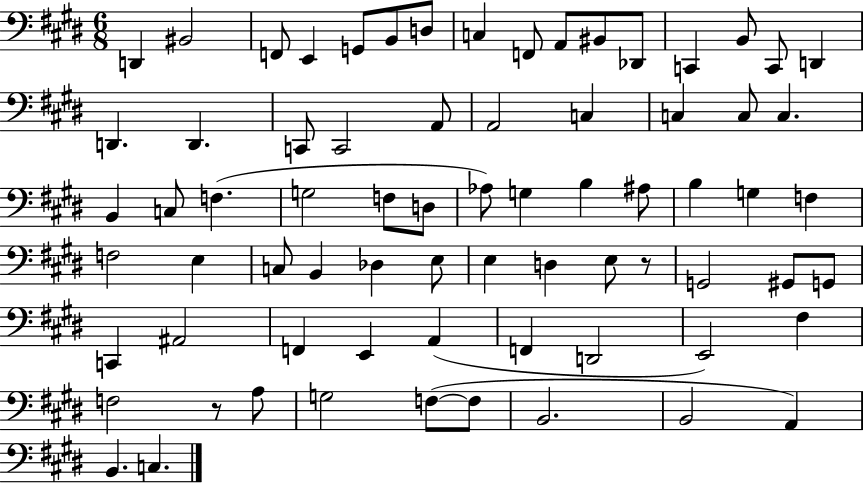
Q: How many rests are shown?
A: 2